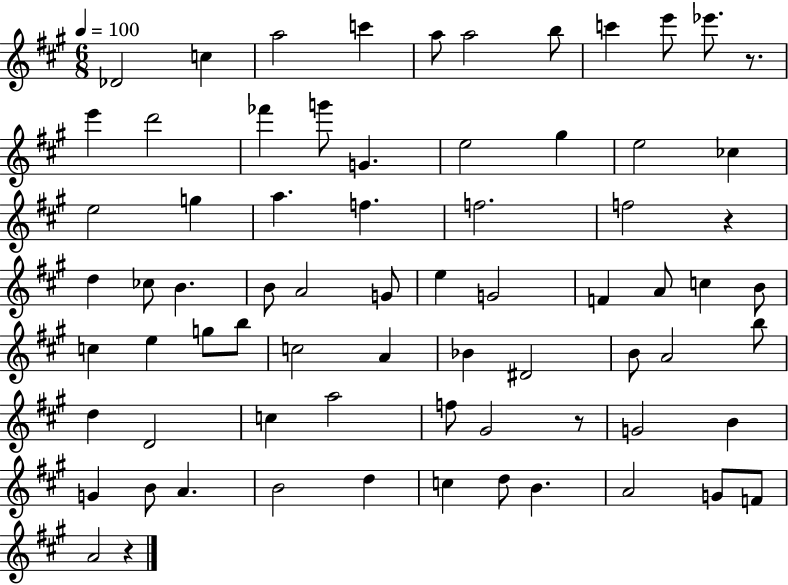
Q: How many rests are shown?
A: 4